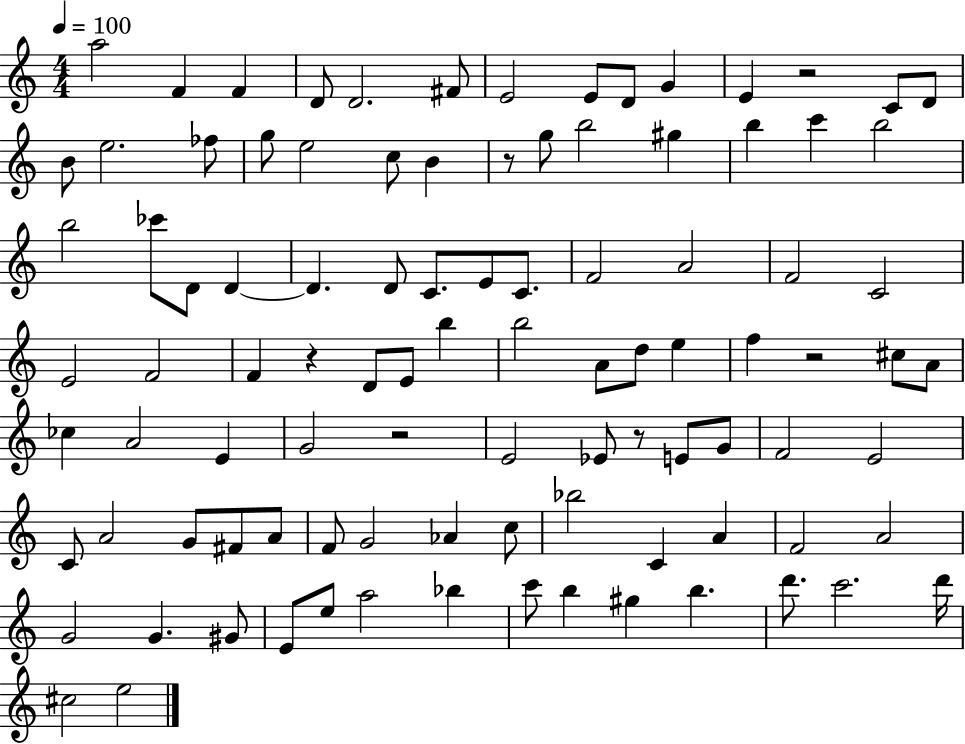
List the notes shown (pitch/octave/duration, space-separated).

A5/h F4/q F4/q D4/e D4/h. F#4/e E4/h E4/e D4/e G4/q E4/q R/h C4/e D4/e B4/e E5/h. Fb5/e G5/e E5/h C5/e B4/q R/e G5/e B5/h G#5/q B5/q C6/q B5/h B5/h Cb6/e D4/e D4/q D4/q. D4/e C4/e. E4/e C4/e. F4/h A4/h F4/h C4/h E4/h F4/h F4/q R/q D4/e E4/e B5/q B5/h A4/e D5/e E5/q F5/q R/h C#5/e A4/e Cb5/q A4/h E4/q G4/h R/h E4/h Eb4/e R/e E4/e G4/e F4/h E4/h C4/e A4/h G4/e F#4/e A4/e F4/e G4/h Ab4/q C5/e Bb5/h C4/q A4/q F4/h A4/h G4/h G4/q. G#4/e E4/e E5/e A5/h Bb5/q C6/e B5/q G#5/q B5/q. D6/e. C6/h. D6/s C#5/h E5/h